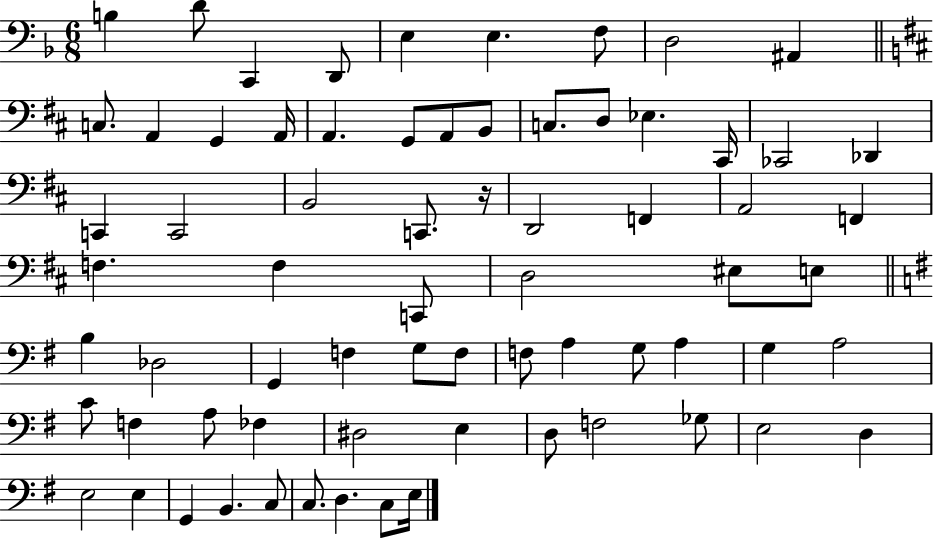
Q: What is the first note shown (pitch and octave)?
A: B3